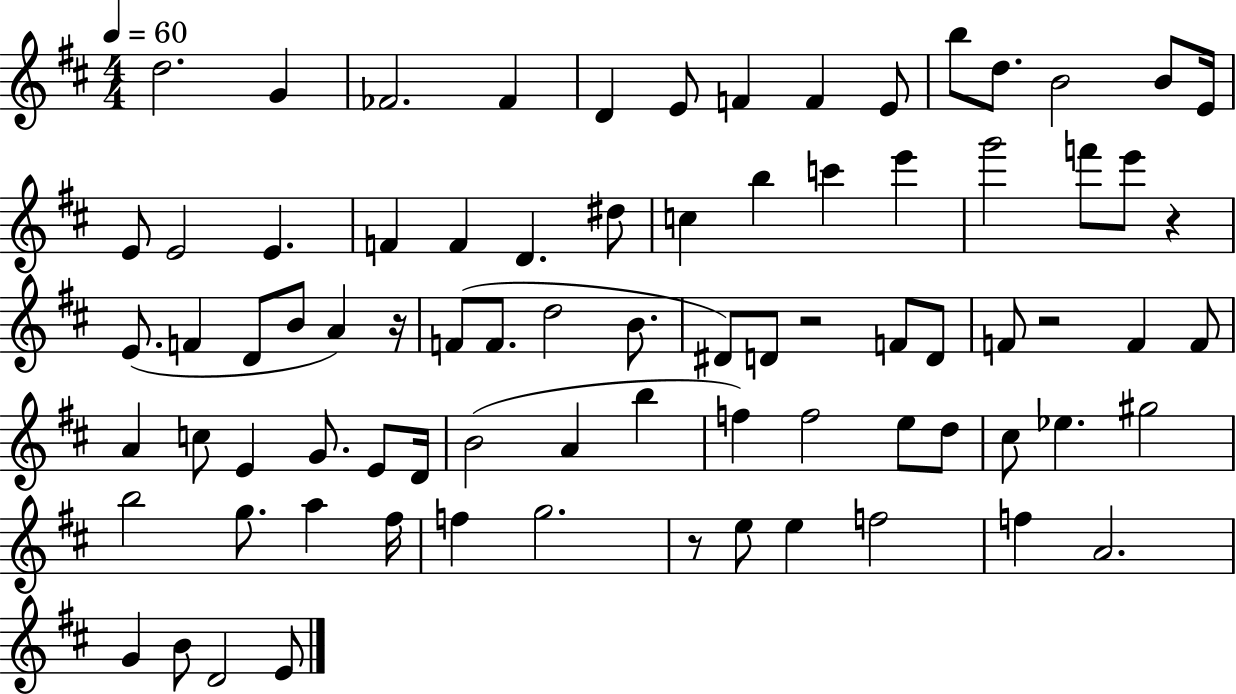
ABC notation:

X:1
T:
M:4/4
L:1/8
Q:1/4=60
K:D
d6 G2 | _F6 _F2 | D2 E =F2 =F2 E | b d3/2 B4 B E/2 |
E E4 E3 | =F2 =F2 D3 ^d | =c2 b2 =c'2 e'2 | g'4 =f' e' z2 |
(E3/2 =F2 D B A2) z/2 | (=F =F3/2 d4 B3/2 | ^D) =D z4 =F =D | =F z4 =F2 =F |
A2 =c E2 G3/2 E D/2 | (B4 A2 b2 | =f2) =f4 e d | c _e3 ^g4 |
b4 g3/2 a2 f/2 | =f2 g6 | z e e2 =f4 | =f2 A6 |
G2 B D4 E |]